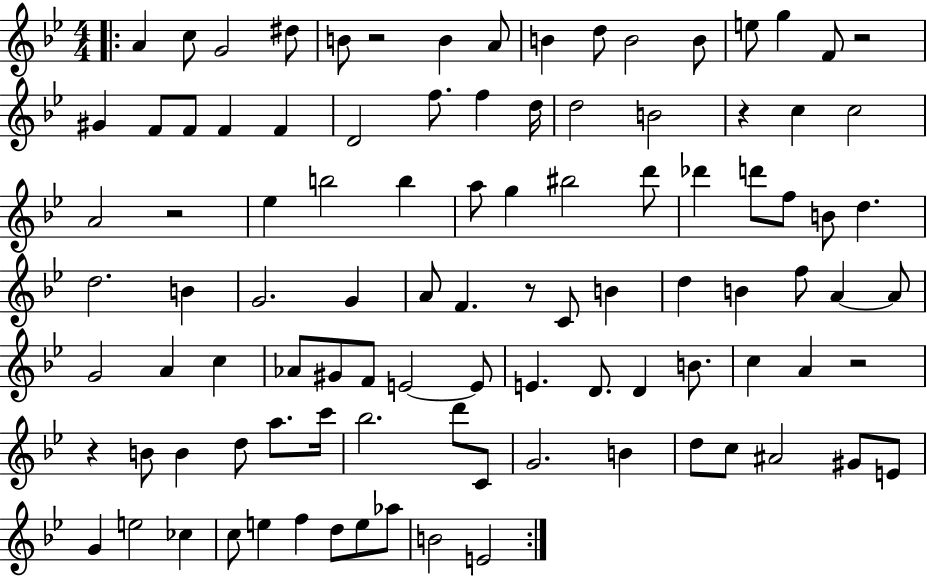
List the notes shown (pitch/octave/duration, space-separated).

A4/q C5/e G4/h D#5/e B4/e R/h B4/q A4/e B4/q D5/e B4/h B4/e E5/e G5/q F4/e R/h G#4/q F4/e F4/e F4/q F4/q D4/h F5/e. F5/q D5/s D5/h B4/h R/q C5/q C5/h A4/h R/h Eb5/q B5/h B5/q A5/e G5/q B#5/h D6/e Db6/q D6/e F5/e B4/e D5/q. D5/h. B4/q G4/h. G4/q A4/e F4/q. R/e C4/e B4/q D5/q B4/q F5/e A4/q A4/e G4/h A4/q C5/q Ab4/e G#4/e F4/e E4/h E4/e E4/q. D4/e. D4/q B4/e. C5/q A4/q R/h R/q B4/e B4/q D5/e A5/e. C6/s Bb5/h. D6/e C4/e G4/h. B4/q D5/e C5/e A#4/h G#4/e E4/e G4/q E5/h Cb5/q C5/e E5/q F5/q D5/e E5/e Ab5/e B4/h E4/h